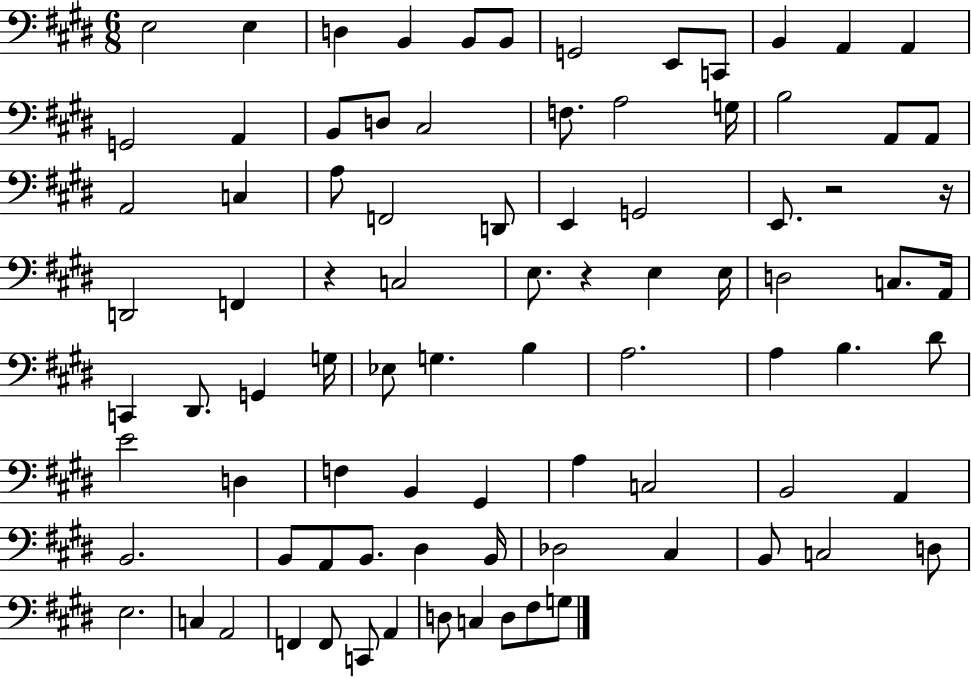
{
  \clef bass
  \numericTimeSignature
  \time 6/8
  \key e \major
  e2 e4 | d4 b,4 b,8 b,8 | g,2 e,8 c,8 | b,4 a,4 a,4 | \break g,2 a,4 | b,8 d8 cis2 | f8. a2 g16 | b2 a,8 a,8 | \break a,2 c4 | a8 f,2 d,8 | e,4 g,2 | e,8. r2 r16 | \break d,2 f,4 | r4 c2 | e8. r4 e4 e16 | d2 c8. a,16 | \break c,4 dis,8. g,4 g16 | ees8 g4. b4 | a2. | a4 b4. dis'8 | \break e'2 d4 | f4 b,4 gis,4 | a4 c2 | b,2 a,4 | \break b,2. | b,8 a,8 b,8. dis4 b,16 | des2 cis4 | b,8 c2 d8 | \break e2. | c4 a,2 | f,4 f,8 c,8 a,4 | d8 c4 d8 fis8 g8 | \break \bar "|."
}